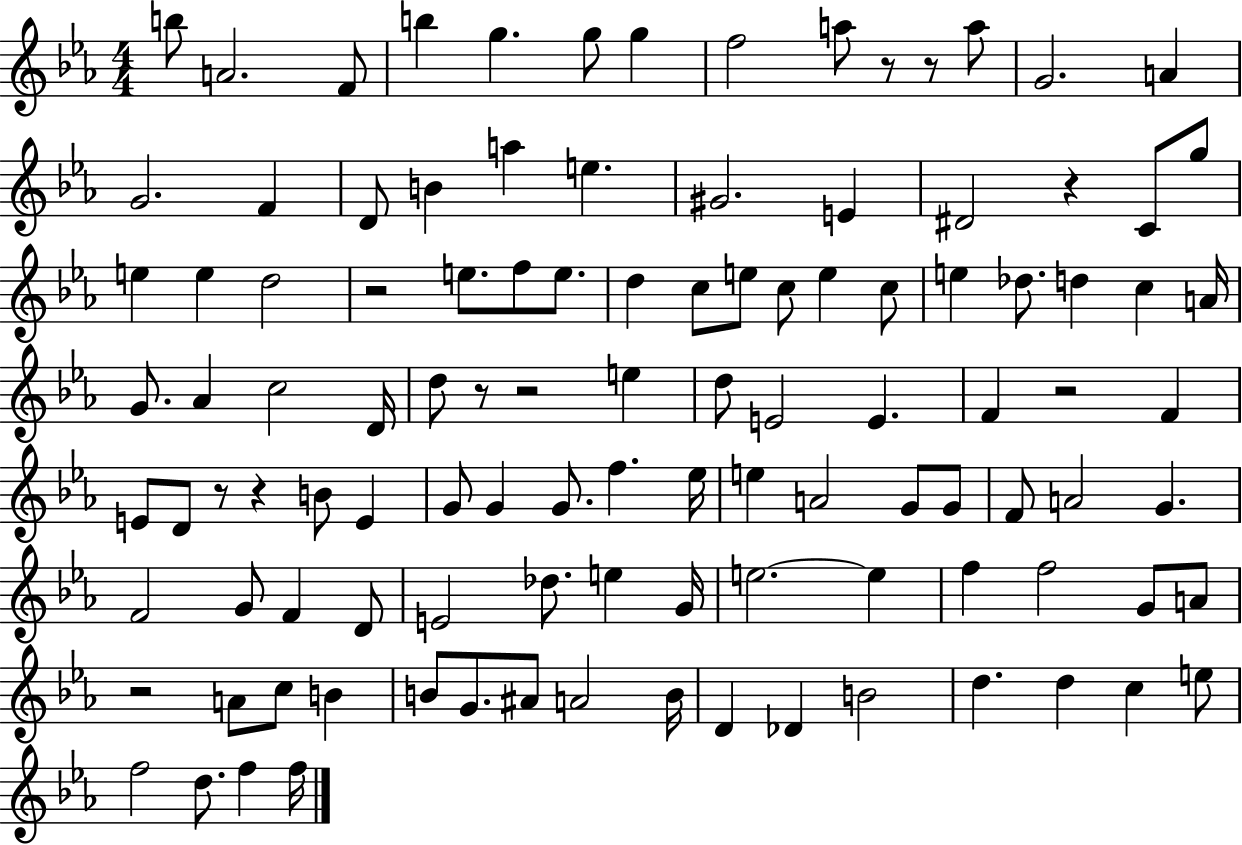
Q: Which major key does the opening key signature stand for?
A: Eb major